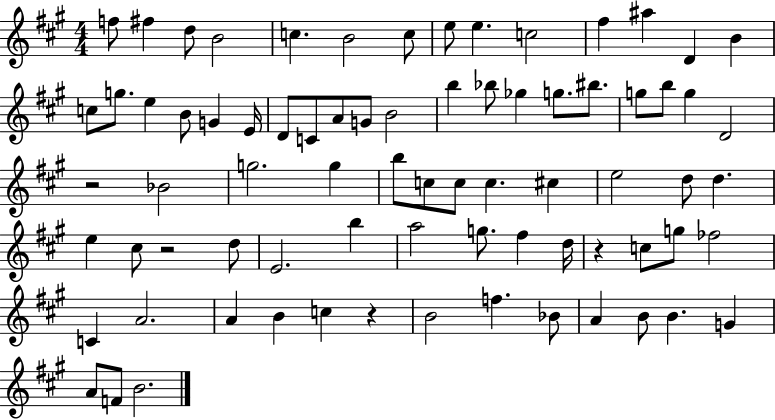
X:1
T:
M:4/4
L:1/8
K:A
=f ^f2 d B4 | =c3 B4 =c | e e3 =c4 | f2 ^a2 D2 B2 |
=c =g3/2 e2 B =G2 E/2 | D =C A =G B4 | b2 _b _g2 =g3/2 ^b3/2 | =g b =g2 D4 |
z4 _B4 | =g6 =g2 | b =c =c =c3 ^c2 | e4 d d3 |
e2 c z4 d | E6 b2 | a4 =g3/2 f2 d/2 | z2 =c =g _f4 |
=C2 A6 | A2 B2 =c2 z2 | B4 =f3 _B | A2 B B3 =G2 |
A =F B6 |]